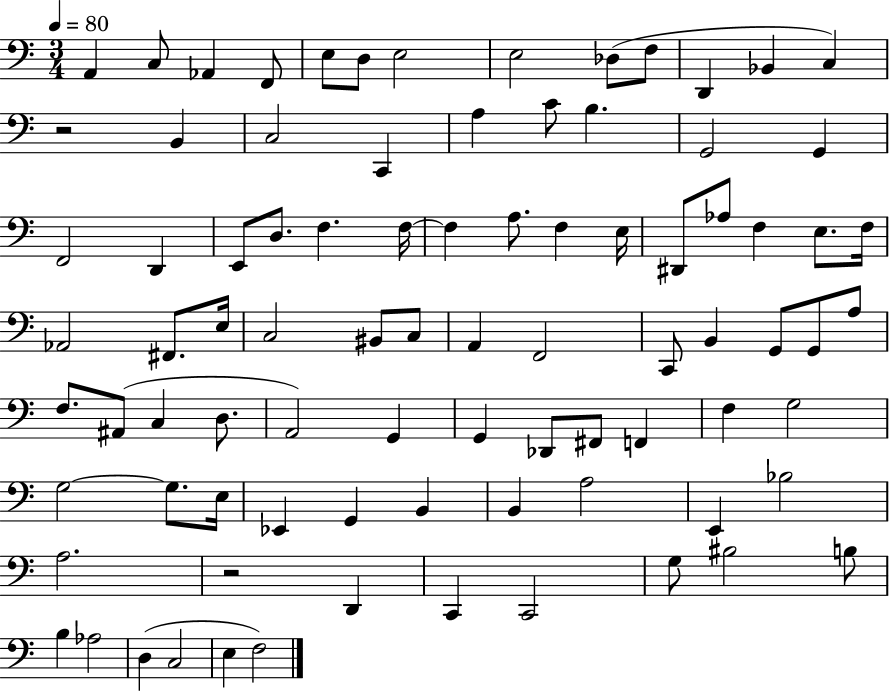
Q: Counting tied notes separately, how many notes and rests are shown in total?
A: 86